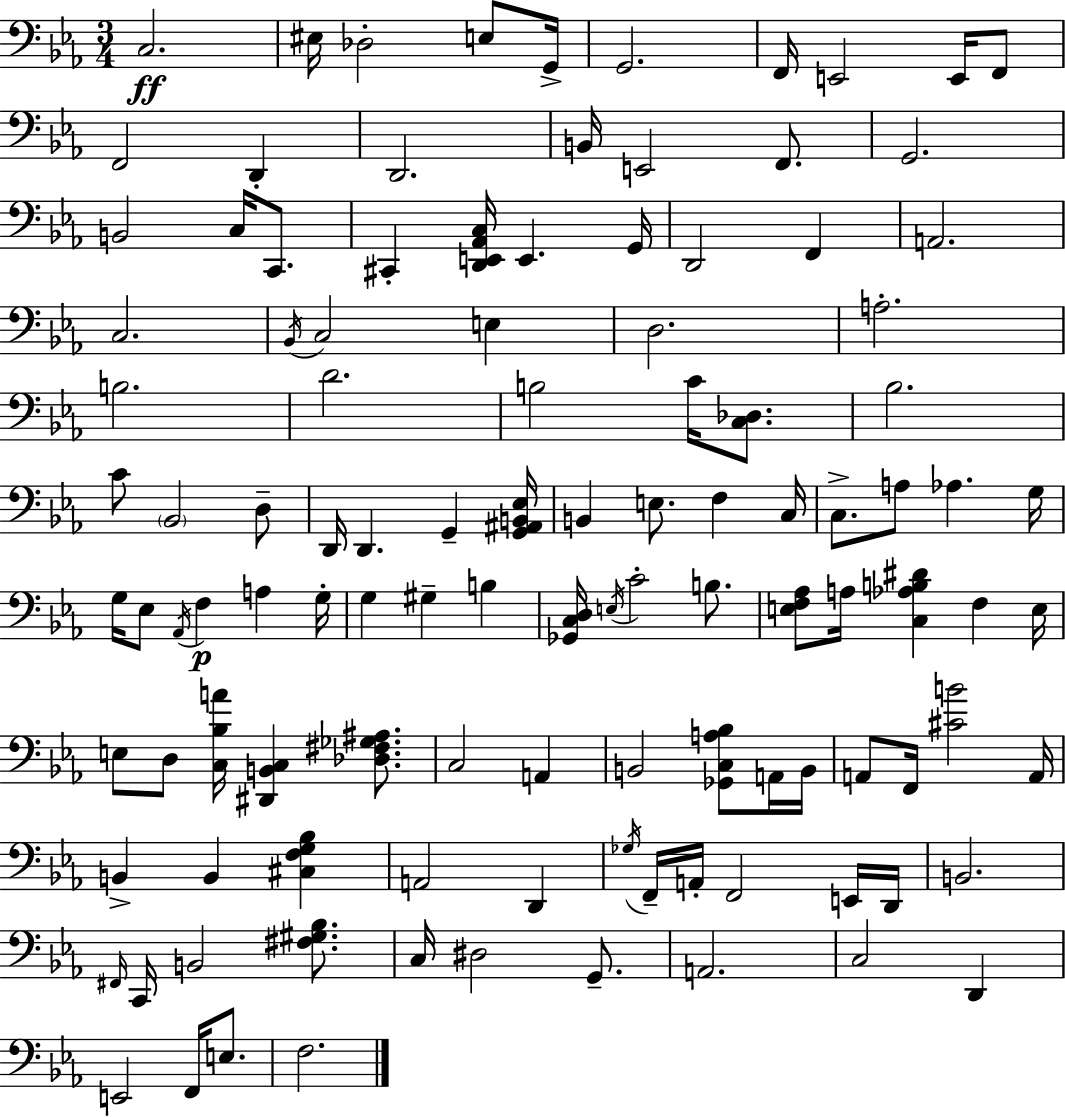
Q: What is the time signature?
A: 3/4